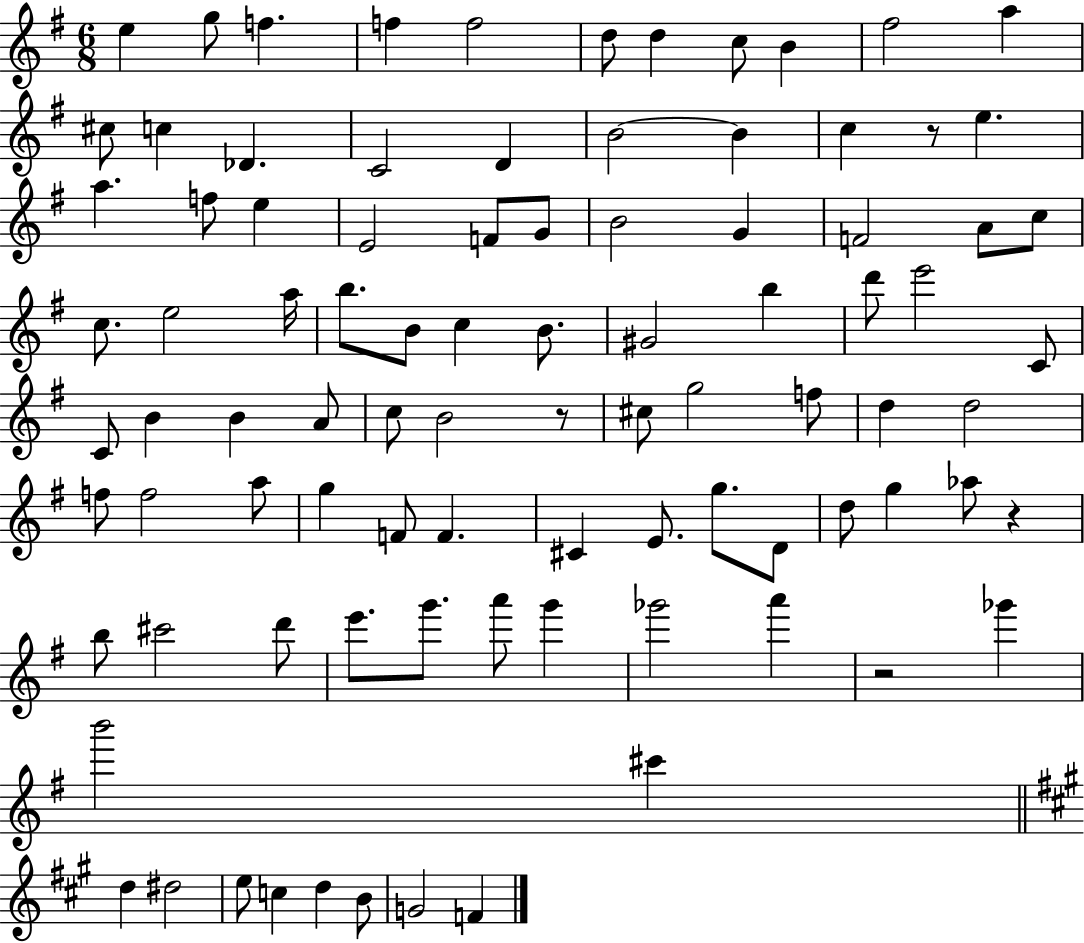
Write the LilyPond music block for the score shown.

{
  \clef treble
  \numericTimeSignature
  \time 6/8
  \key g \major
  e''4 g''8 f''4. | f''4 f''2 | d''8 d''4 c''8 b'4 | fis''2 a''4 | \break cis''8 c''4 des'4. | c'2 d'4 | b'2~ b'4 | c''4 r8 e''4. | \break a''4. f''8 e''4 | e'2 f'8 g'8 | b'2 g'4 | f'2 a'8 c''8 | \break c''8. e''2 a''16 | b''8. b'8 c''4 b'8. | gis'2 b''4 | d'''8 e'''2 c'8 | \break c'8 b'4 b'4 a'8 | c''8 b'2 r8 | cis''8 g''2 f''8 | d''4 d''2 | \break f''8 f''2 a''8 | g''4 f'8 f'4. | cis'4 e'8. g''8. d'8 | d''8 g''4 aes''8 r4 | \break b''8 cis'''2 d'''8 | e'''8. g'''8. a'''8 g'''4 | ges'''2 a'''4 | r2 ges'''4 | \break b'''2 cis'''4 | \bar "||" \break \key a \major d''4 dis''2 | e''8 c''4 d''4 b'8 | g'2 f'4 | \bar "|."
}